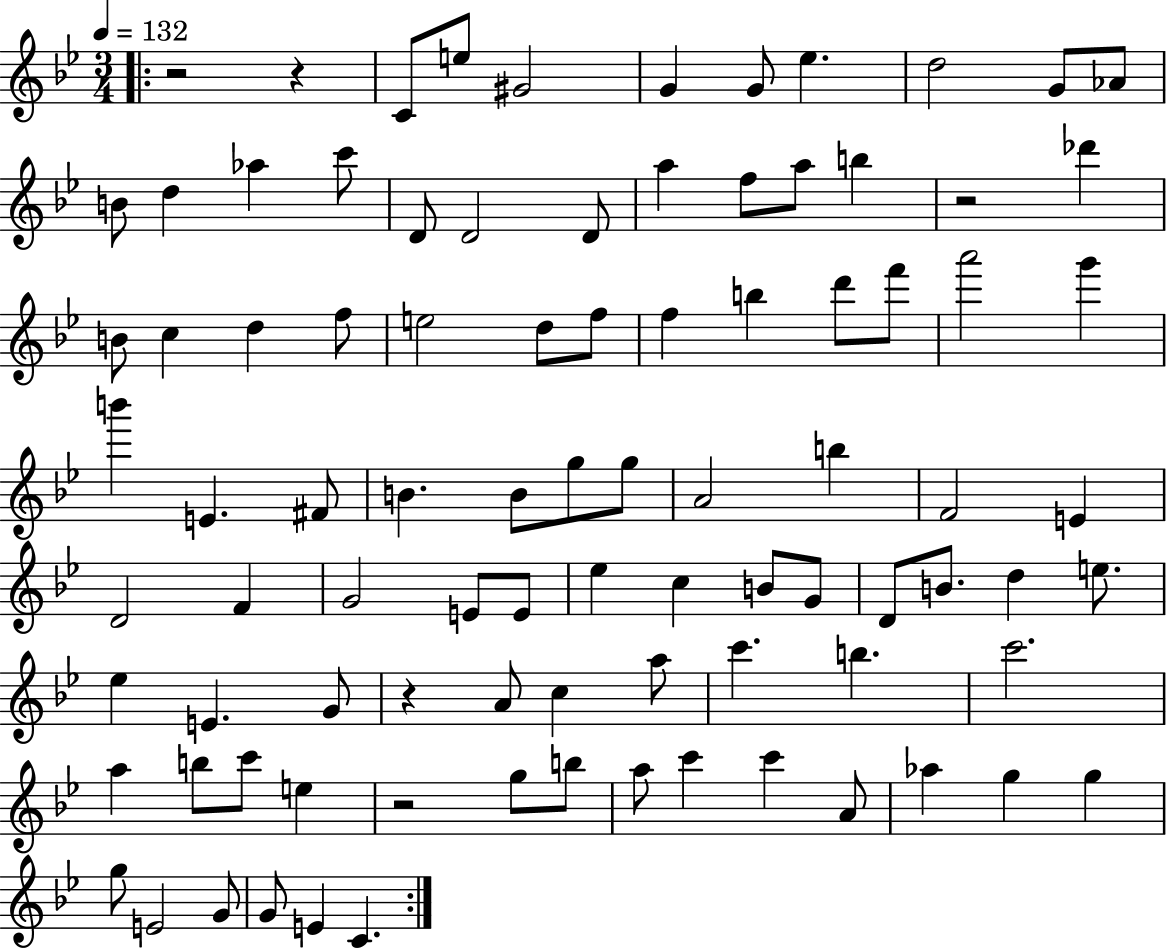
{
  \clef treble
  \numericTimeSignature
  \time 3/4
  \key bes \major
  \tempo 4 = 132
  \repeat volta 2 { \bar ".|:" r2 r4 | c'8 e''8 gis'2 | g'4 g'8 ees''4. | d''2 g'8 aes'8 | \break b'8 d''4 aes''4 c'''8 | d'8 d'2 d'8 | a''4 f''8 a''8 b''4 | r2 des'''4 | \break b'8 c''4 d''4 f''8 | e''2 d''8 f''8 | f''4 b''4 d'''8 f'''8 | a'''2 g'''4 | \break b'''4 e'4. fis'8 | b'4. b'8 g''8 g''8 | a'2 b''4 | f'2 e'4 | \break d'2 f'4 | g'2 e'8 e'8 | ees''4 c''4 b'8 g'8 | d'8 b'8. d''4 e''8. | \break ees''4 e'4. g'8 | r4 a'8 c''4 a''8 | c'''4. b''4. | c'''2. | \break a''4 b''8 c'''8 e''4 | r2 g''8 b''8 | a''8 c'''4 c'''4 a'8 | aes''4 g''4 g''4 | \break g''8 e'2 g'8 | g'8 e'4 c'4. | }
}